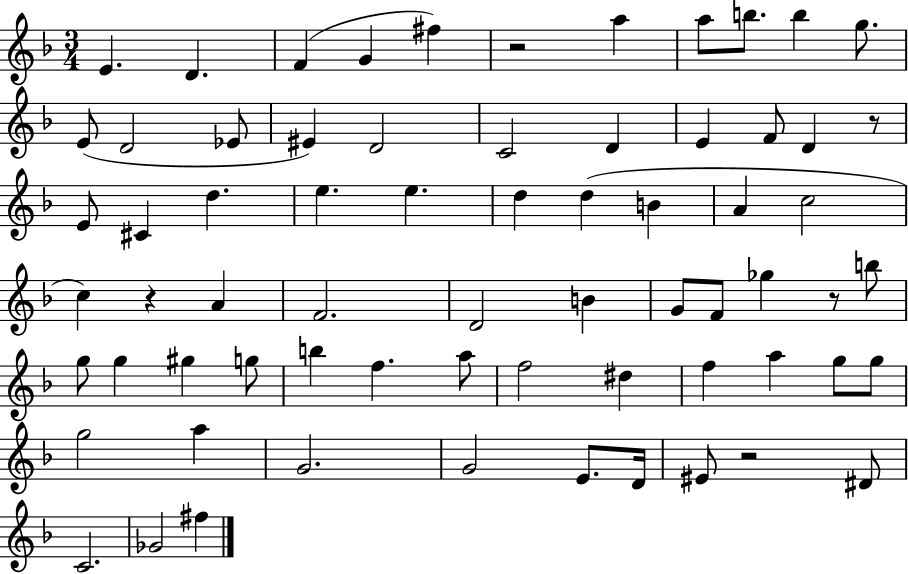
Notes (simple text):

E4/q. D4/q. F4/q G4/q F#5/q R/h A5/q A5/e B5/e. B5/q G5/e. E4/e D4/h Eb4/e E#4/q D4/h C4/h D4/q E4/q F4/e D4/q R/e E4/e C#4/q D5/q. E5/q. E5/q. D5/q D5/q B4/q A4/q C5/h C5/q R/q A4/q F4/h. D4/h B4/q G4/e F4/e Gb5/q R/e B5/e G5/e G5/q G#5/q G5/e B5/q F5/q. A5/e F5/h D#5/q F5/q A5/q G5/e G5/e G5/h A5/q G4/h. G4/h E4/e. D4/s E#4/e R/h D#4/e C4/h. Gb4/h F#5/q